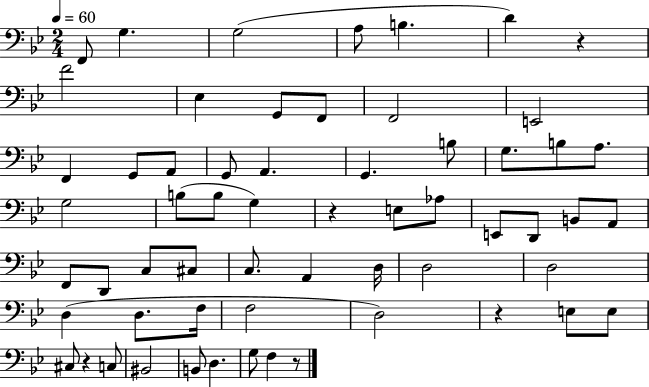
F2/e G3/q. G3/h A3/e B3/q. D4/q R/q F4/h Eb3/q G2/e F2/e F2/h E2/h F2/q G2/e A2/e G2/e A2/q. G2/q. B3/e G3/e. B3/e A3/e. G3/h B3/e B3/e G3/q R/q E3/e Ab3/e E2/e D2/e B2/e A2/e F2/e D2/e C3/e C#3/e C3/e. A2/q D3/s D3/h D3/h D3/q D3/e. F3/s F3/h D3/h R/q E3/e E3/e C#3/e R/q C3/e B#2/h B2/e D3/q. G3/e F3/q R/e